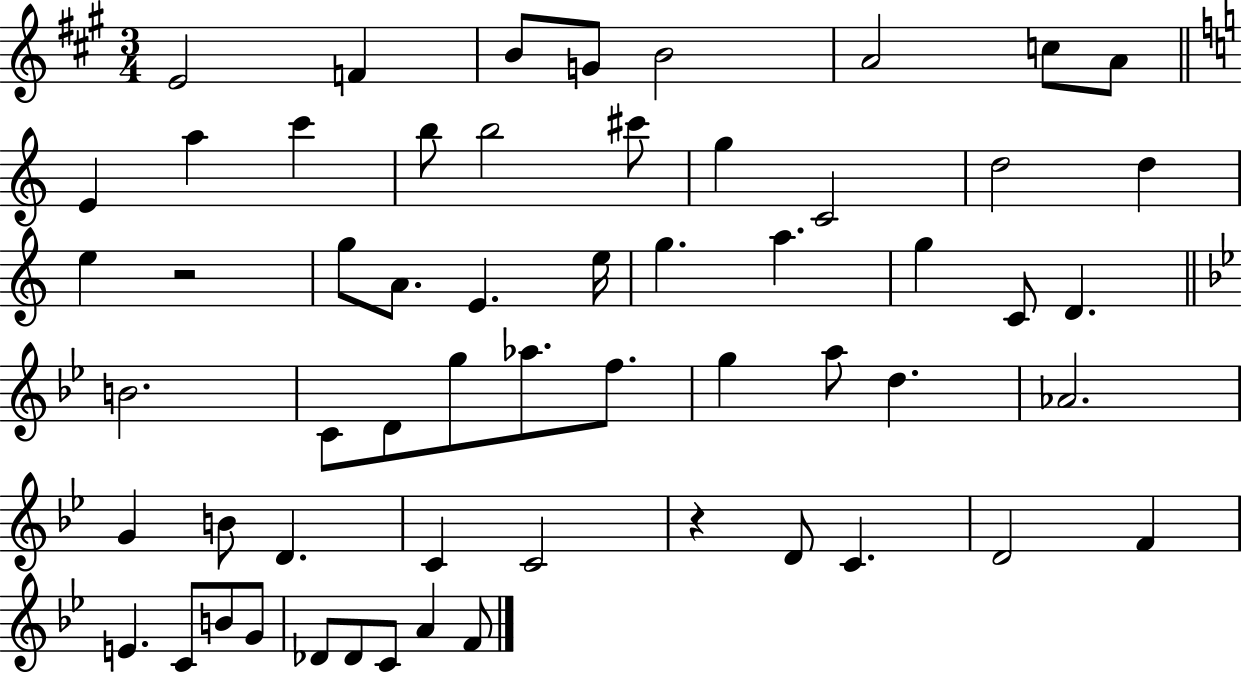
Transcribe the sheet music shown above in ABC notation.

X:1
T:
M:3/4
L:1/8
K:A
E4 =F2 | B =G B4 | A4 =c A ||
K:C
E2 a2 c'2 | b b4 ^c' | g2 C4 | d4 d2 |
e2 z4 | g A3/2 E3 e/2 | g3 a3 | g2 C D3 ||
K:Gm
=B6 | C D g _a3/2 f3/2 | g2 a d3 | _A6 |
G2 =B D3 | C2 C4 | z2 D C3 | D4 F2 |
=E3 C =B G | _D _D C A2 F |]